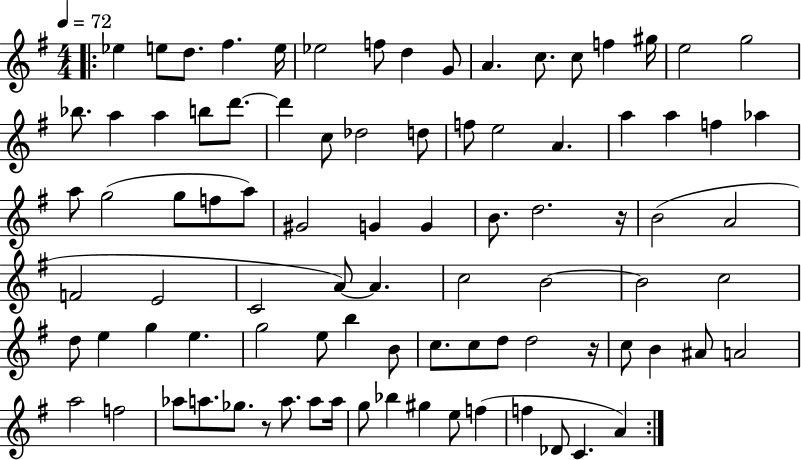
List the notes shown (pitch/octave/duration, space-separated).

Eb5/q E5/e D5/e. F#5/q. E5/s Eb5/h F5/e D5/q G4/e A4/q. C5/e. C5/e F5/q G#5/s E5/h G5/h Bb5/e. A5/q A5/q B5/e D6/e. D6/q C5/e Db5/h D5/e F5/e E5/h A4/q. A5/q A5/q F5/q Ab5/q A5/e G5/h G5/e F5/e A5/e G#4/h G4/q G4/q B4/e. D5/h. R/s B4/h A4/h F4/h E4/h C4/h A4/e A4/q. C5/h B4/h B4/h C5/h D5/e E5/q G5/q E5/q. G5/h E5/e B5/q B4/e C5/e. C5/e D5/e D5/h R/s C5/e B4/q A#4/e A4/h A5/h F5/h Ab5/e A5/e. Gb5/e. R/e A5/e. A5/e A5/s G5/e Bb5/q G#5/q E5/e F5/q F5/q Db4/e C4/q. A4/q